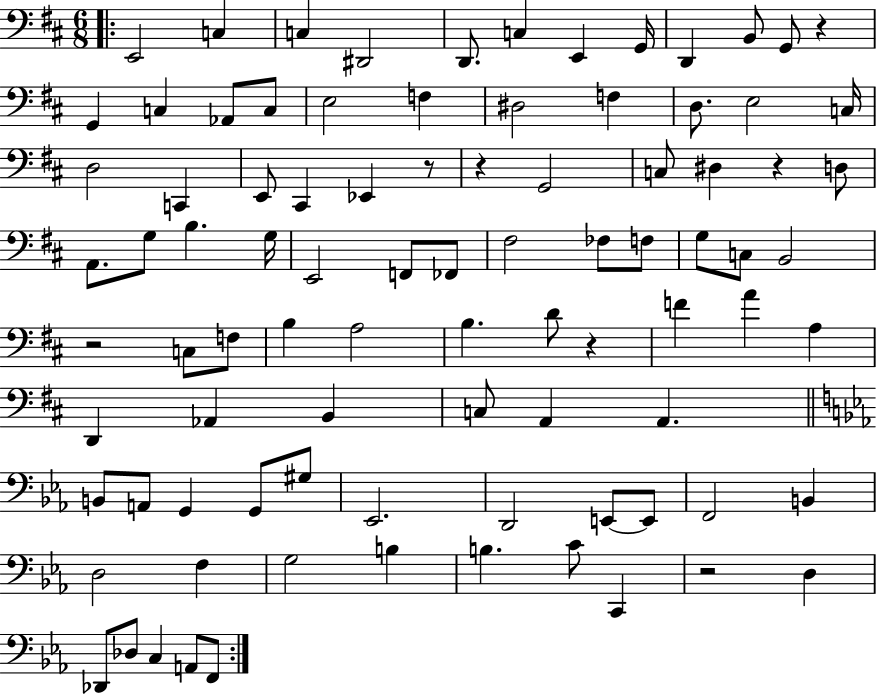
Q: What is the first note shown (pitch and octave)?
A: E2